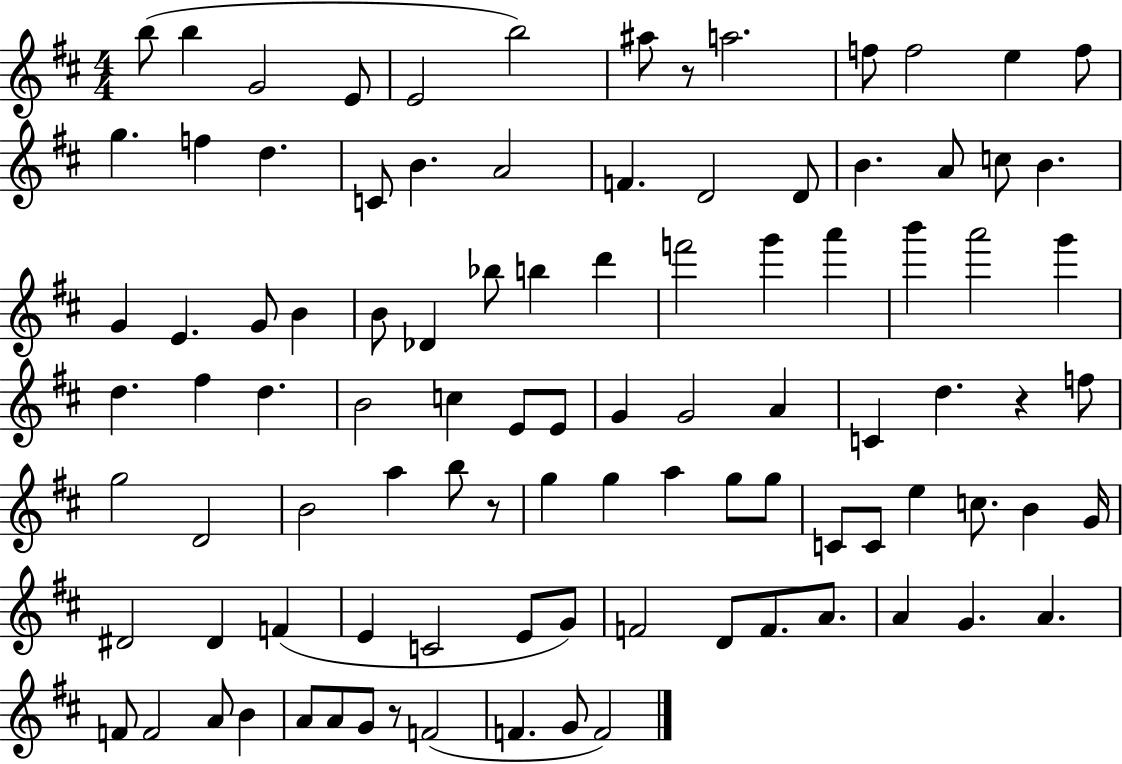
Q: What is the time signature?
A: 4/4